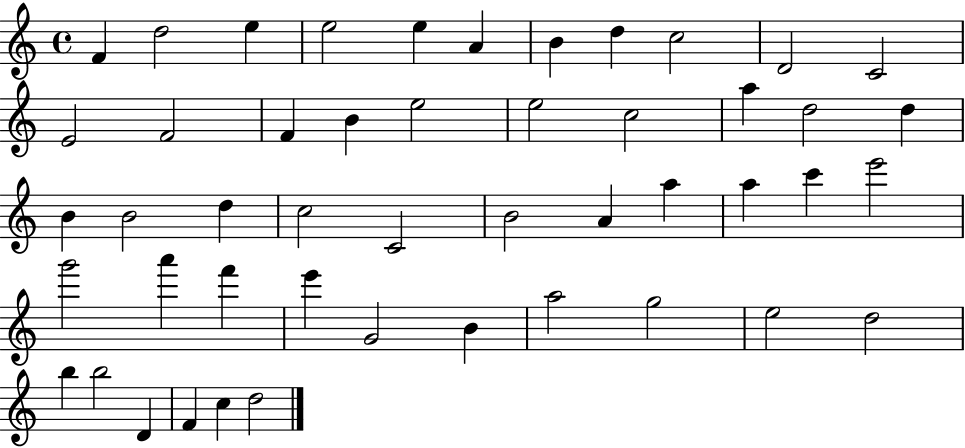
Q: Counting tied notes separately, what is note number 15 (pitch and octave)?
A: B4